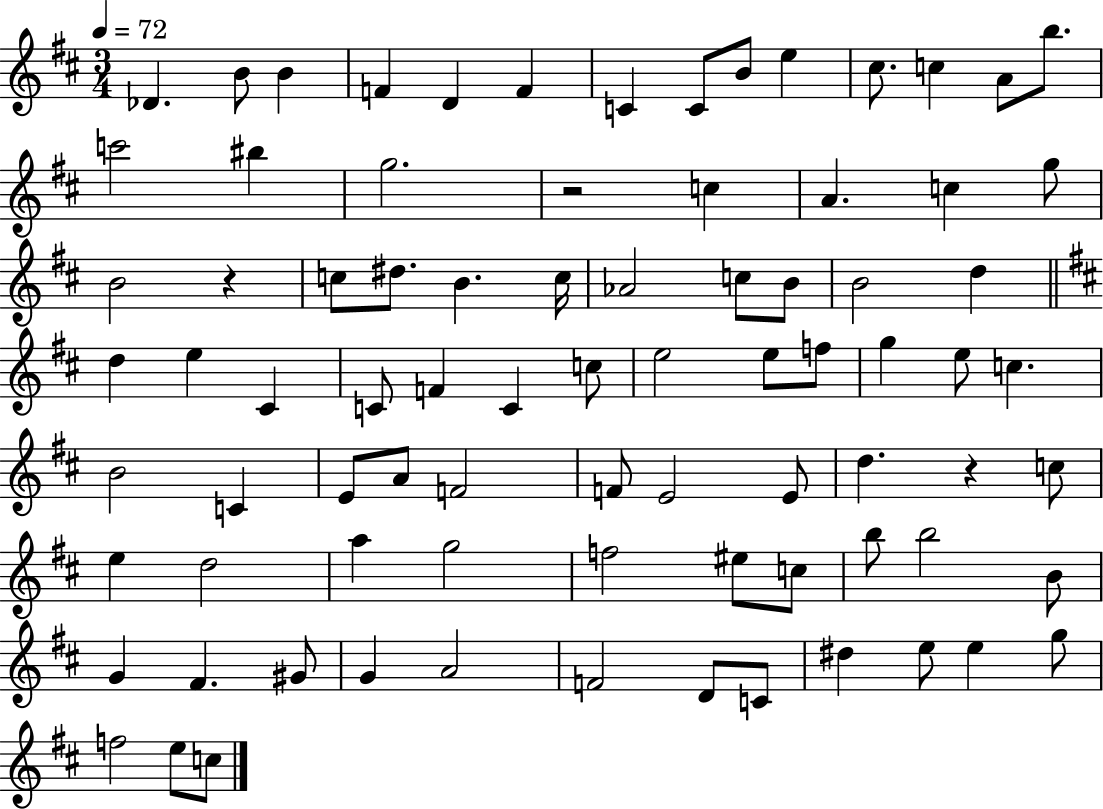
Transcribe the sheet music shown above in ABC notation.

X:1
T:
M:3/4
L:1/8
Q:1/4=72
K:D
_D3 B B2 | =F2 D2 =F2 | =C2 =C B e2 | c3/2 =c2 A b3/2 |
=c'4 ^b2 | g6 | z4 =c2 | A3 =c2 g |
B4 z2 | =c ^d3/2 B3 =c/2 | _A4 =c B | B4 d2 ||
K:D
d2 e2 C2 | =C =F2 =C2 =c | e4 e =f | g2 e =c3 |
B4 =C2 | E A =F4 | =F E4 E | d3 z2 =c |
e2 d4 | a2 g4 | =f4 ^e =c | b b4 B |
G2 F3 ^G | G2 A4 | =F4 D =C | ^d2 e e2 g |
=f4 e =c |]